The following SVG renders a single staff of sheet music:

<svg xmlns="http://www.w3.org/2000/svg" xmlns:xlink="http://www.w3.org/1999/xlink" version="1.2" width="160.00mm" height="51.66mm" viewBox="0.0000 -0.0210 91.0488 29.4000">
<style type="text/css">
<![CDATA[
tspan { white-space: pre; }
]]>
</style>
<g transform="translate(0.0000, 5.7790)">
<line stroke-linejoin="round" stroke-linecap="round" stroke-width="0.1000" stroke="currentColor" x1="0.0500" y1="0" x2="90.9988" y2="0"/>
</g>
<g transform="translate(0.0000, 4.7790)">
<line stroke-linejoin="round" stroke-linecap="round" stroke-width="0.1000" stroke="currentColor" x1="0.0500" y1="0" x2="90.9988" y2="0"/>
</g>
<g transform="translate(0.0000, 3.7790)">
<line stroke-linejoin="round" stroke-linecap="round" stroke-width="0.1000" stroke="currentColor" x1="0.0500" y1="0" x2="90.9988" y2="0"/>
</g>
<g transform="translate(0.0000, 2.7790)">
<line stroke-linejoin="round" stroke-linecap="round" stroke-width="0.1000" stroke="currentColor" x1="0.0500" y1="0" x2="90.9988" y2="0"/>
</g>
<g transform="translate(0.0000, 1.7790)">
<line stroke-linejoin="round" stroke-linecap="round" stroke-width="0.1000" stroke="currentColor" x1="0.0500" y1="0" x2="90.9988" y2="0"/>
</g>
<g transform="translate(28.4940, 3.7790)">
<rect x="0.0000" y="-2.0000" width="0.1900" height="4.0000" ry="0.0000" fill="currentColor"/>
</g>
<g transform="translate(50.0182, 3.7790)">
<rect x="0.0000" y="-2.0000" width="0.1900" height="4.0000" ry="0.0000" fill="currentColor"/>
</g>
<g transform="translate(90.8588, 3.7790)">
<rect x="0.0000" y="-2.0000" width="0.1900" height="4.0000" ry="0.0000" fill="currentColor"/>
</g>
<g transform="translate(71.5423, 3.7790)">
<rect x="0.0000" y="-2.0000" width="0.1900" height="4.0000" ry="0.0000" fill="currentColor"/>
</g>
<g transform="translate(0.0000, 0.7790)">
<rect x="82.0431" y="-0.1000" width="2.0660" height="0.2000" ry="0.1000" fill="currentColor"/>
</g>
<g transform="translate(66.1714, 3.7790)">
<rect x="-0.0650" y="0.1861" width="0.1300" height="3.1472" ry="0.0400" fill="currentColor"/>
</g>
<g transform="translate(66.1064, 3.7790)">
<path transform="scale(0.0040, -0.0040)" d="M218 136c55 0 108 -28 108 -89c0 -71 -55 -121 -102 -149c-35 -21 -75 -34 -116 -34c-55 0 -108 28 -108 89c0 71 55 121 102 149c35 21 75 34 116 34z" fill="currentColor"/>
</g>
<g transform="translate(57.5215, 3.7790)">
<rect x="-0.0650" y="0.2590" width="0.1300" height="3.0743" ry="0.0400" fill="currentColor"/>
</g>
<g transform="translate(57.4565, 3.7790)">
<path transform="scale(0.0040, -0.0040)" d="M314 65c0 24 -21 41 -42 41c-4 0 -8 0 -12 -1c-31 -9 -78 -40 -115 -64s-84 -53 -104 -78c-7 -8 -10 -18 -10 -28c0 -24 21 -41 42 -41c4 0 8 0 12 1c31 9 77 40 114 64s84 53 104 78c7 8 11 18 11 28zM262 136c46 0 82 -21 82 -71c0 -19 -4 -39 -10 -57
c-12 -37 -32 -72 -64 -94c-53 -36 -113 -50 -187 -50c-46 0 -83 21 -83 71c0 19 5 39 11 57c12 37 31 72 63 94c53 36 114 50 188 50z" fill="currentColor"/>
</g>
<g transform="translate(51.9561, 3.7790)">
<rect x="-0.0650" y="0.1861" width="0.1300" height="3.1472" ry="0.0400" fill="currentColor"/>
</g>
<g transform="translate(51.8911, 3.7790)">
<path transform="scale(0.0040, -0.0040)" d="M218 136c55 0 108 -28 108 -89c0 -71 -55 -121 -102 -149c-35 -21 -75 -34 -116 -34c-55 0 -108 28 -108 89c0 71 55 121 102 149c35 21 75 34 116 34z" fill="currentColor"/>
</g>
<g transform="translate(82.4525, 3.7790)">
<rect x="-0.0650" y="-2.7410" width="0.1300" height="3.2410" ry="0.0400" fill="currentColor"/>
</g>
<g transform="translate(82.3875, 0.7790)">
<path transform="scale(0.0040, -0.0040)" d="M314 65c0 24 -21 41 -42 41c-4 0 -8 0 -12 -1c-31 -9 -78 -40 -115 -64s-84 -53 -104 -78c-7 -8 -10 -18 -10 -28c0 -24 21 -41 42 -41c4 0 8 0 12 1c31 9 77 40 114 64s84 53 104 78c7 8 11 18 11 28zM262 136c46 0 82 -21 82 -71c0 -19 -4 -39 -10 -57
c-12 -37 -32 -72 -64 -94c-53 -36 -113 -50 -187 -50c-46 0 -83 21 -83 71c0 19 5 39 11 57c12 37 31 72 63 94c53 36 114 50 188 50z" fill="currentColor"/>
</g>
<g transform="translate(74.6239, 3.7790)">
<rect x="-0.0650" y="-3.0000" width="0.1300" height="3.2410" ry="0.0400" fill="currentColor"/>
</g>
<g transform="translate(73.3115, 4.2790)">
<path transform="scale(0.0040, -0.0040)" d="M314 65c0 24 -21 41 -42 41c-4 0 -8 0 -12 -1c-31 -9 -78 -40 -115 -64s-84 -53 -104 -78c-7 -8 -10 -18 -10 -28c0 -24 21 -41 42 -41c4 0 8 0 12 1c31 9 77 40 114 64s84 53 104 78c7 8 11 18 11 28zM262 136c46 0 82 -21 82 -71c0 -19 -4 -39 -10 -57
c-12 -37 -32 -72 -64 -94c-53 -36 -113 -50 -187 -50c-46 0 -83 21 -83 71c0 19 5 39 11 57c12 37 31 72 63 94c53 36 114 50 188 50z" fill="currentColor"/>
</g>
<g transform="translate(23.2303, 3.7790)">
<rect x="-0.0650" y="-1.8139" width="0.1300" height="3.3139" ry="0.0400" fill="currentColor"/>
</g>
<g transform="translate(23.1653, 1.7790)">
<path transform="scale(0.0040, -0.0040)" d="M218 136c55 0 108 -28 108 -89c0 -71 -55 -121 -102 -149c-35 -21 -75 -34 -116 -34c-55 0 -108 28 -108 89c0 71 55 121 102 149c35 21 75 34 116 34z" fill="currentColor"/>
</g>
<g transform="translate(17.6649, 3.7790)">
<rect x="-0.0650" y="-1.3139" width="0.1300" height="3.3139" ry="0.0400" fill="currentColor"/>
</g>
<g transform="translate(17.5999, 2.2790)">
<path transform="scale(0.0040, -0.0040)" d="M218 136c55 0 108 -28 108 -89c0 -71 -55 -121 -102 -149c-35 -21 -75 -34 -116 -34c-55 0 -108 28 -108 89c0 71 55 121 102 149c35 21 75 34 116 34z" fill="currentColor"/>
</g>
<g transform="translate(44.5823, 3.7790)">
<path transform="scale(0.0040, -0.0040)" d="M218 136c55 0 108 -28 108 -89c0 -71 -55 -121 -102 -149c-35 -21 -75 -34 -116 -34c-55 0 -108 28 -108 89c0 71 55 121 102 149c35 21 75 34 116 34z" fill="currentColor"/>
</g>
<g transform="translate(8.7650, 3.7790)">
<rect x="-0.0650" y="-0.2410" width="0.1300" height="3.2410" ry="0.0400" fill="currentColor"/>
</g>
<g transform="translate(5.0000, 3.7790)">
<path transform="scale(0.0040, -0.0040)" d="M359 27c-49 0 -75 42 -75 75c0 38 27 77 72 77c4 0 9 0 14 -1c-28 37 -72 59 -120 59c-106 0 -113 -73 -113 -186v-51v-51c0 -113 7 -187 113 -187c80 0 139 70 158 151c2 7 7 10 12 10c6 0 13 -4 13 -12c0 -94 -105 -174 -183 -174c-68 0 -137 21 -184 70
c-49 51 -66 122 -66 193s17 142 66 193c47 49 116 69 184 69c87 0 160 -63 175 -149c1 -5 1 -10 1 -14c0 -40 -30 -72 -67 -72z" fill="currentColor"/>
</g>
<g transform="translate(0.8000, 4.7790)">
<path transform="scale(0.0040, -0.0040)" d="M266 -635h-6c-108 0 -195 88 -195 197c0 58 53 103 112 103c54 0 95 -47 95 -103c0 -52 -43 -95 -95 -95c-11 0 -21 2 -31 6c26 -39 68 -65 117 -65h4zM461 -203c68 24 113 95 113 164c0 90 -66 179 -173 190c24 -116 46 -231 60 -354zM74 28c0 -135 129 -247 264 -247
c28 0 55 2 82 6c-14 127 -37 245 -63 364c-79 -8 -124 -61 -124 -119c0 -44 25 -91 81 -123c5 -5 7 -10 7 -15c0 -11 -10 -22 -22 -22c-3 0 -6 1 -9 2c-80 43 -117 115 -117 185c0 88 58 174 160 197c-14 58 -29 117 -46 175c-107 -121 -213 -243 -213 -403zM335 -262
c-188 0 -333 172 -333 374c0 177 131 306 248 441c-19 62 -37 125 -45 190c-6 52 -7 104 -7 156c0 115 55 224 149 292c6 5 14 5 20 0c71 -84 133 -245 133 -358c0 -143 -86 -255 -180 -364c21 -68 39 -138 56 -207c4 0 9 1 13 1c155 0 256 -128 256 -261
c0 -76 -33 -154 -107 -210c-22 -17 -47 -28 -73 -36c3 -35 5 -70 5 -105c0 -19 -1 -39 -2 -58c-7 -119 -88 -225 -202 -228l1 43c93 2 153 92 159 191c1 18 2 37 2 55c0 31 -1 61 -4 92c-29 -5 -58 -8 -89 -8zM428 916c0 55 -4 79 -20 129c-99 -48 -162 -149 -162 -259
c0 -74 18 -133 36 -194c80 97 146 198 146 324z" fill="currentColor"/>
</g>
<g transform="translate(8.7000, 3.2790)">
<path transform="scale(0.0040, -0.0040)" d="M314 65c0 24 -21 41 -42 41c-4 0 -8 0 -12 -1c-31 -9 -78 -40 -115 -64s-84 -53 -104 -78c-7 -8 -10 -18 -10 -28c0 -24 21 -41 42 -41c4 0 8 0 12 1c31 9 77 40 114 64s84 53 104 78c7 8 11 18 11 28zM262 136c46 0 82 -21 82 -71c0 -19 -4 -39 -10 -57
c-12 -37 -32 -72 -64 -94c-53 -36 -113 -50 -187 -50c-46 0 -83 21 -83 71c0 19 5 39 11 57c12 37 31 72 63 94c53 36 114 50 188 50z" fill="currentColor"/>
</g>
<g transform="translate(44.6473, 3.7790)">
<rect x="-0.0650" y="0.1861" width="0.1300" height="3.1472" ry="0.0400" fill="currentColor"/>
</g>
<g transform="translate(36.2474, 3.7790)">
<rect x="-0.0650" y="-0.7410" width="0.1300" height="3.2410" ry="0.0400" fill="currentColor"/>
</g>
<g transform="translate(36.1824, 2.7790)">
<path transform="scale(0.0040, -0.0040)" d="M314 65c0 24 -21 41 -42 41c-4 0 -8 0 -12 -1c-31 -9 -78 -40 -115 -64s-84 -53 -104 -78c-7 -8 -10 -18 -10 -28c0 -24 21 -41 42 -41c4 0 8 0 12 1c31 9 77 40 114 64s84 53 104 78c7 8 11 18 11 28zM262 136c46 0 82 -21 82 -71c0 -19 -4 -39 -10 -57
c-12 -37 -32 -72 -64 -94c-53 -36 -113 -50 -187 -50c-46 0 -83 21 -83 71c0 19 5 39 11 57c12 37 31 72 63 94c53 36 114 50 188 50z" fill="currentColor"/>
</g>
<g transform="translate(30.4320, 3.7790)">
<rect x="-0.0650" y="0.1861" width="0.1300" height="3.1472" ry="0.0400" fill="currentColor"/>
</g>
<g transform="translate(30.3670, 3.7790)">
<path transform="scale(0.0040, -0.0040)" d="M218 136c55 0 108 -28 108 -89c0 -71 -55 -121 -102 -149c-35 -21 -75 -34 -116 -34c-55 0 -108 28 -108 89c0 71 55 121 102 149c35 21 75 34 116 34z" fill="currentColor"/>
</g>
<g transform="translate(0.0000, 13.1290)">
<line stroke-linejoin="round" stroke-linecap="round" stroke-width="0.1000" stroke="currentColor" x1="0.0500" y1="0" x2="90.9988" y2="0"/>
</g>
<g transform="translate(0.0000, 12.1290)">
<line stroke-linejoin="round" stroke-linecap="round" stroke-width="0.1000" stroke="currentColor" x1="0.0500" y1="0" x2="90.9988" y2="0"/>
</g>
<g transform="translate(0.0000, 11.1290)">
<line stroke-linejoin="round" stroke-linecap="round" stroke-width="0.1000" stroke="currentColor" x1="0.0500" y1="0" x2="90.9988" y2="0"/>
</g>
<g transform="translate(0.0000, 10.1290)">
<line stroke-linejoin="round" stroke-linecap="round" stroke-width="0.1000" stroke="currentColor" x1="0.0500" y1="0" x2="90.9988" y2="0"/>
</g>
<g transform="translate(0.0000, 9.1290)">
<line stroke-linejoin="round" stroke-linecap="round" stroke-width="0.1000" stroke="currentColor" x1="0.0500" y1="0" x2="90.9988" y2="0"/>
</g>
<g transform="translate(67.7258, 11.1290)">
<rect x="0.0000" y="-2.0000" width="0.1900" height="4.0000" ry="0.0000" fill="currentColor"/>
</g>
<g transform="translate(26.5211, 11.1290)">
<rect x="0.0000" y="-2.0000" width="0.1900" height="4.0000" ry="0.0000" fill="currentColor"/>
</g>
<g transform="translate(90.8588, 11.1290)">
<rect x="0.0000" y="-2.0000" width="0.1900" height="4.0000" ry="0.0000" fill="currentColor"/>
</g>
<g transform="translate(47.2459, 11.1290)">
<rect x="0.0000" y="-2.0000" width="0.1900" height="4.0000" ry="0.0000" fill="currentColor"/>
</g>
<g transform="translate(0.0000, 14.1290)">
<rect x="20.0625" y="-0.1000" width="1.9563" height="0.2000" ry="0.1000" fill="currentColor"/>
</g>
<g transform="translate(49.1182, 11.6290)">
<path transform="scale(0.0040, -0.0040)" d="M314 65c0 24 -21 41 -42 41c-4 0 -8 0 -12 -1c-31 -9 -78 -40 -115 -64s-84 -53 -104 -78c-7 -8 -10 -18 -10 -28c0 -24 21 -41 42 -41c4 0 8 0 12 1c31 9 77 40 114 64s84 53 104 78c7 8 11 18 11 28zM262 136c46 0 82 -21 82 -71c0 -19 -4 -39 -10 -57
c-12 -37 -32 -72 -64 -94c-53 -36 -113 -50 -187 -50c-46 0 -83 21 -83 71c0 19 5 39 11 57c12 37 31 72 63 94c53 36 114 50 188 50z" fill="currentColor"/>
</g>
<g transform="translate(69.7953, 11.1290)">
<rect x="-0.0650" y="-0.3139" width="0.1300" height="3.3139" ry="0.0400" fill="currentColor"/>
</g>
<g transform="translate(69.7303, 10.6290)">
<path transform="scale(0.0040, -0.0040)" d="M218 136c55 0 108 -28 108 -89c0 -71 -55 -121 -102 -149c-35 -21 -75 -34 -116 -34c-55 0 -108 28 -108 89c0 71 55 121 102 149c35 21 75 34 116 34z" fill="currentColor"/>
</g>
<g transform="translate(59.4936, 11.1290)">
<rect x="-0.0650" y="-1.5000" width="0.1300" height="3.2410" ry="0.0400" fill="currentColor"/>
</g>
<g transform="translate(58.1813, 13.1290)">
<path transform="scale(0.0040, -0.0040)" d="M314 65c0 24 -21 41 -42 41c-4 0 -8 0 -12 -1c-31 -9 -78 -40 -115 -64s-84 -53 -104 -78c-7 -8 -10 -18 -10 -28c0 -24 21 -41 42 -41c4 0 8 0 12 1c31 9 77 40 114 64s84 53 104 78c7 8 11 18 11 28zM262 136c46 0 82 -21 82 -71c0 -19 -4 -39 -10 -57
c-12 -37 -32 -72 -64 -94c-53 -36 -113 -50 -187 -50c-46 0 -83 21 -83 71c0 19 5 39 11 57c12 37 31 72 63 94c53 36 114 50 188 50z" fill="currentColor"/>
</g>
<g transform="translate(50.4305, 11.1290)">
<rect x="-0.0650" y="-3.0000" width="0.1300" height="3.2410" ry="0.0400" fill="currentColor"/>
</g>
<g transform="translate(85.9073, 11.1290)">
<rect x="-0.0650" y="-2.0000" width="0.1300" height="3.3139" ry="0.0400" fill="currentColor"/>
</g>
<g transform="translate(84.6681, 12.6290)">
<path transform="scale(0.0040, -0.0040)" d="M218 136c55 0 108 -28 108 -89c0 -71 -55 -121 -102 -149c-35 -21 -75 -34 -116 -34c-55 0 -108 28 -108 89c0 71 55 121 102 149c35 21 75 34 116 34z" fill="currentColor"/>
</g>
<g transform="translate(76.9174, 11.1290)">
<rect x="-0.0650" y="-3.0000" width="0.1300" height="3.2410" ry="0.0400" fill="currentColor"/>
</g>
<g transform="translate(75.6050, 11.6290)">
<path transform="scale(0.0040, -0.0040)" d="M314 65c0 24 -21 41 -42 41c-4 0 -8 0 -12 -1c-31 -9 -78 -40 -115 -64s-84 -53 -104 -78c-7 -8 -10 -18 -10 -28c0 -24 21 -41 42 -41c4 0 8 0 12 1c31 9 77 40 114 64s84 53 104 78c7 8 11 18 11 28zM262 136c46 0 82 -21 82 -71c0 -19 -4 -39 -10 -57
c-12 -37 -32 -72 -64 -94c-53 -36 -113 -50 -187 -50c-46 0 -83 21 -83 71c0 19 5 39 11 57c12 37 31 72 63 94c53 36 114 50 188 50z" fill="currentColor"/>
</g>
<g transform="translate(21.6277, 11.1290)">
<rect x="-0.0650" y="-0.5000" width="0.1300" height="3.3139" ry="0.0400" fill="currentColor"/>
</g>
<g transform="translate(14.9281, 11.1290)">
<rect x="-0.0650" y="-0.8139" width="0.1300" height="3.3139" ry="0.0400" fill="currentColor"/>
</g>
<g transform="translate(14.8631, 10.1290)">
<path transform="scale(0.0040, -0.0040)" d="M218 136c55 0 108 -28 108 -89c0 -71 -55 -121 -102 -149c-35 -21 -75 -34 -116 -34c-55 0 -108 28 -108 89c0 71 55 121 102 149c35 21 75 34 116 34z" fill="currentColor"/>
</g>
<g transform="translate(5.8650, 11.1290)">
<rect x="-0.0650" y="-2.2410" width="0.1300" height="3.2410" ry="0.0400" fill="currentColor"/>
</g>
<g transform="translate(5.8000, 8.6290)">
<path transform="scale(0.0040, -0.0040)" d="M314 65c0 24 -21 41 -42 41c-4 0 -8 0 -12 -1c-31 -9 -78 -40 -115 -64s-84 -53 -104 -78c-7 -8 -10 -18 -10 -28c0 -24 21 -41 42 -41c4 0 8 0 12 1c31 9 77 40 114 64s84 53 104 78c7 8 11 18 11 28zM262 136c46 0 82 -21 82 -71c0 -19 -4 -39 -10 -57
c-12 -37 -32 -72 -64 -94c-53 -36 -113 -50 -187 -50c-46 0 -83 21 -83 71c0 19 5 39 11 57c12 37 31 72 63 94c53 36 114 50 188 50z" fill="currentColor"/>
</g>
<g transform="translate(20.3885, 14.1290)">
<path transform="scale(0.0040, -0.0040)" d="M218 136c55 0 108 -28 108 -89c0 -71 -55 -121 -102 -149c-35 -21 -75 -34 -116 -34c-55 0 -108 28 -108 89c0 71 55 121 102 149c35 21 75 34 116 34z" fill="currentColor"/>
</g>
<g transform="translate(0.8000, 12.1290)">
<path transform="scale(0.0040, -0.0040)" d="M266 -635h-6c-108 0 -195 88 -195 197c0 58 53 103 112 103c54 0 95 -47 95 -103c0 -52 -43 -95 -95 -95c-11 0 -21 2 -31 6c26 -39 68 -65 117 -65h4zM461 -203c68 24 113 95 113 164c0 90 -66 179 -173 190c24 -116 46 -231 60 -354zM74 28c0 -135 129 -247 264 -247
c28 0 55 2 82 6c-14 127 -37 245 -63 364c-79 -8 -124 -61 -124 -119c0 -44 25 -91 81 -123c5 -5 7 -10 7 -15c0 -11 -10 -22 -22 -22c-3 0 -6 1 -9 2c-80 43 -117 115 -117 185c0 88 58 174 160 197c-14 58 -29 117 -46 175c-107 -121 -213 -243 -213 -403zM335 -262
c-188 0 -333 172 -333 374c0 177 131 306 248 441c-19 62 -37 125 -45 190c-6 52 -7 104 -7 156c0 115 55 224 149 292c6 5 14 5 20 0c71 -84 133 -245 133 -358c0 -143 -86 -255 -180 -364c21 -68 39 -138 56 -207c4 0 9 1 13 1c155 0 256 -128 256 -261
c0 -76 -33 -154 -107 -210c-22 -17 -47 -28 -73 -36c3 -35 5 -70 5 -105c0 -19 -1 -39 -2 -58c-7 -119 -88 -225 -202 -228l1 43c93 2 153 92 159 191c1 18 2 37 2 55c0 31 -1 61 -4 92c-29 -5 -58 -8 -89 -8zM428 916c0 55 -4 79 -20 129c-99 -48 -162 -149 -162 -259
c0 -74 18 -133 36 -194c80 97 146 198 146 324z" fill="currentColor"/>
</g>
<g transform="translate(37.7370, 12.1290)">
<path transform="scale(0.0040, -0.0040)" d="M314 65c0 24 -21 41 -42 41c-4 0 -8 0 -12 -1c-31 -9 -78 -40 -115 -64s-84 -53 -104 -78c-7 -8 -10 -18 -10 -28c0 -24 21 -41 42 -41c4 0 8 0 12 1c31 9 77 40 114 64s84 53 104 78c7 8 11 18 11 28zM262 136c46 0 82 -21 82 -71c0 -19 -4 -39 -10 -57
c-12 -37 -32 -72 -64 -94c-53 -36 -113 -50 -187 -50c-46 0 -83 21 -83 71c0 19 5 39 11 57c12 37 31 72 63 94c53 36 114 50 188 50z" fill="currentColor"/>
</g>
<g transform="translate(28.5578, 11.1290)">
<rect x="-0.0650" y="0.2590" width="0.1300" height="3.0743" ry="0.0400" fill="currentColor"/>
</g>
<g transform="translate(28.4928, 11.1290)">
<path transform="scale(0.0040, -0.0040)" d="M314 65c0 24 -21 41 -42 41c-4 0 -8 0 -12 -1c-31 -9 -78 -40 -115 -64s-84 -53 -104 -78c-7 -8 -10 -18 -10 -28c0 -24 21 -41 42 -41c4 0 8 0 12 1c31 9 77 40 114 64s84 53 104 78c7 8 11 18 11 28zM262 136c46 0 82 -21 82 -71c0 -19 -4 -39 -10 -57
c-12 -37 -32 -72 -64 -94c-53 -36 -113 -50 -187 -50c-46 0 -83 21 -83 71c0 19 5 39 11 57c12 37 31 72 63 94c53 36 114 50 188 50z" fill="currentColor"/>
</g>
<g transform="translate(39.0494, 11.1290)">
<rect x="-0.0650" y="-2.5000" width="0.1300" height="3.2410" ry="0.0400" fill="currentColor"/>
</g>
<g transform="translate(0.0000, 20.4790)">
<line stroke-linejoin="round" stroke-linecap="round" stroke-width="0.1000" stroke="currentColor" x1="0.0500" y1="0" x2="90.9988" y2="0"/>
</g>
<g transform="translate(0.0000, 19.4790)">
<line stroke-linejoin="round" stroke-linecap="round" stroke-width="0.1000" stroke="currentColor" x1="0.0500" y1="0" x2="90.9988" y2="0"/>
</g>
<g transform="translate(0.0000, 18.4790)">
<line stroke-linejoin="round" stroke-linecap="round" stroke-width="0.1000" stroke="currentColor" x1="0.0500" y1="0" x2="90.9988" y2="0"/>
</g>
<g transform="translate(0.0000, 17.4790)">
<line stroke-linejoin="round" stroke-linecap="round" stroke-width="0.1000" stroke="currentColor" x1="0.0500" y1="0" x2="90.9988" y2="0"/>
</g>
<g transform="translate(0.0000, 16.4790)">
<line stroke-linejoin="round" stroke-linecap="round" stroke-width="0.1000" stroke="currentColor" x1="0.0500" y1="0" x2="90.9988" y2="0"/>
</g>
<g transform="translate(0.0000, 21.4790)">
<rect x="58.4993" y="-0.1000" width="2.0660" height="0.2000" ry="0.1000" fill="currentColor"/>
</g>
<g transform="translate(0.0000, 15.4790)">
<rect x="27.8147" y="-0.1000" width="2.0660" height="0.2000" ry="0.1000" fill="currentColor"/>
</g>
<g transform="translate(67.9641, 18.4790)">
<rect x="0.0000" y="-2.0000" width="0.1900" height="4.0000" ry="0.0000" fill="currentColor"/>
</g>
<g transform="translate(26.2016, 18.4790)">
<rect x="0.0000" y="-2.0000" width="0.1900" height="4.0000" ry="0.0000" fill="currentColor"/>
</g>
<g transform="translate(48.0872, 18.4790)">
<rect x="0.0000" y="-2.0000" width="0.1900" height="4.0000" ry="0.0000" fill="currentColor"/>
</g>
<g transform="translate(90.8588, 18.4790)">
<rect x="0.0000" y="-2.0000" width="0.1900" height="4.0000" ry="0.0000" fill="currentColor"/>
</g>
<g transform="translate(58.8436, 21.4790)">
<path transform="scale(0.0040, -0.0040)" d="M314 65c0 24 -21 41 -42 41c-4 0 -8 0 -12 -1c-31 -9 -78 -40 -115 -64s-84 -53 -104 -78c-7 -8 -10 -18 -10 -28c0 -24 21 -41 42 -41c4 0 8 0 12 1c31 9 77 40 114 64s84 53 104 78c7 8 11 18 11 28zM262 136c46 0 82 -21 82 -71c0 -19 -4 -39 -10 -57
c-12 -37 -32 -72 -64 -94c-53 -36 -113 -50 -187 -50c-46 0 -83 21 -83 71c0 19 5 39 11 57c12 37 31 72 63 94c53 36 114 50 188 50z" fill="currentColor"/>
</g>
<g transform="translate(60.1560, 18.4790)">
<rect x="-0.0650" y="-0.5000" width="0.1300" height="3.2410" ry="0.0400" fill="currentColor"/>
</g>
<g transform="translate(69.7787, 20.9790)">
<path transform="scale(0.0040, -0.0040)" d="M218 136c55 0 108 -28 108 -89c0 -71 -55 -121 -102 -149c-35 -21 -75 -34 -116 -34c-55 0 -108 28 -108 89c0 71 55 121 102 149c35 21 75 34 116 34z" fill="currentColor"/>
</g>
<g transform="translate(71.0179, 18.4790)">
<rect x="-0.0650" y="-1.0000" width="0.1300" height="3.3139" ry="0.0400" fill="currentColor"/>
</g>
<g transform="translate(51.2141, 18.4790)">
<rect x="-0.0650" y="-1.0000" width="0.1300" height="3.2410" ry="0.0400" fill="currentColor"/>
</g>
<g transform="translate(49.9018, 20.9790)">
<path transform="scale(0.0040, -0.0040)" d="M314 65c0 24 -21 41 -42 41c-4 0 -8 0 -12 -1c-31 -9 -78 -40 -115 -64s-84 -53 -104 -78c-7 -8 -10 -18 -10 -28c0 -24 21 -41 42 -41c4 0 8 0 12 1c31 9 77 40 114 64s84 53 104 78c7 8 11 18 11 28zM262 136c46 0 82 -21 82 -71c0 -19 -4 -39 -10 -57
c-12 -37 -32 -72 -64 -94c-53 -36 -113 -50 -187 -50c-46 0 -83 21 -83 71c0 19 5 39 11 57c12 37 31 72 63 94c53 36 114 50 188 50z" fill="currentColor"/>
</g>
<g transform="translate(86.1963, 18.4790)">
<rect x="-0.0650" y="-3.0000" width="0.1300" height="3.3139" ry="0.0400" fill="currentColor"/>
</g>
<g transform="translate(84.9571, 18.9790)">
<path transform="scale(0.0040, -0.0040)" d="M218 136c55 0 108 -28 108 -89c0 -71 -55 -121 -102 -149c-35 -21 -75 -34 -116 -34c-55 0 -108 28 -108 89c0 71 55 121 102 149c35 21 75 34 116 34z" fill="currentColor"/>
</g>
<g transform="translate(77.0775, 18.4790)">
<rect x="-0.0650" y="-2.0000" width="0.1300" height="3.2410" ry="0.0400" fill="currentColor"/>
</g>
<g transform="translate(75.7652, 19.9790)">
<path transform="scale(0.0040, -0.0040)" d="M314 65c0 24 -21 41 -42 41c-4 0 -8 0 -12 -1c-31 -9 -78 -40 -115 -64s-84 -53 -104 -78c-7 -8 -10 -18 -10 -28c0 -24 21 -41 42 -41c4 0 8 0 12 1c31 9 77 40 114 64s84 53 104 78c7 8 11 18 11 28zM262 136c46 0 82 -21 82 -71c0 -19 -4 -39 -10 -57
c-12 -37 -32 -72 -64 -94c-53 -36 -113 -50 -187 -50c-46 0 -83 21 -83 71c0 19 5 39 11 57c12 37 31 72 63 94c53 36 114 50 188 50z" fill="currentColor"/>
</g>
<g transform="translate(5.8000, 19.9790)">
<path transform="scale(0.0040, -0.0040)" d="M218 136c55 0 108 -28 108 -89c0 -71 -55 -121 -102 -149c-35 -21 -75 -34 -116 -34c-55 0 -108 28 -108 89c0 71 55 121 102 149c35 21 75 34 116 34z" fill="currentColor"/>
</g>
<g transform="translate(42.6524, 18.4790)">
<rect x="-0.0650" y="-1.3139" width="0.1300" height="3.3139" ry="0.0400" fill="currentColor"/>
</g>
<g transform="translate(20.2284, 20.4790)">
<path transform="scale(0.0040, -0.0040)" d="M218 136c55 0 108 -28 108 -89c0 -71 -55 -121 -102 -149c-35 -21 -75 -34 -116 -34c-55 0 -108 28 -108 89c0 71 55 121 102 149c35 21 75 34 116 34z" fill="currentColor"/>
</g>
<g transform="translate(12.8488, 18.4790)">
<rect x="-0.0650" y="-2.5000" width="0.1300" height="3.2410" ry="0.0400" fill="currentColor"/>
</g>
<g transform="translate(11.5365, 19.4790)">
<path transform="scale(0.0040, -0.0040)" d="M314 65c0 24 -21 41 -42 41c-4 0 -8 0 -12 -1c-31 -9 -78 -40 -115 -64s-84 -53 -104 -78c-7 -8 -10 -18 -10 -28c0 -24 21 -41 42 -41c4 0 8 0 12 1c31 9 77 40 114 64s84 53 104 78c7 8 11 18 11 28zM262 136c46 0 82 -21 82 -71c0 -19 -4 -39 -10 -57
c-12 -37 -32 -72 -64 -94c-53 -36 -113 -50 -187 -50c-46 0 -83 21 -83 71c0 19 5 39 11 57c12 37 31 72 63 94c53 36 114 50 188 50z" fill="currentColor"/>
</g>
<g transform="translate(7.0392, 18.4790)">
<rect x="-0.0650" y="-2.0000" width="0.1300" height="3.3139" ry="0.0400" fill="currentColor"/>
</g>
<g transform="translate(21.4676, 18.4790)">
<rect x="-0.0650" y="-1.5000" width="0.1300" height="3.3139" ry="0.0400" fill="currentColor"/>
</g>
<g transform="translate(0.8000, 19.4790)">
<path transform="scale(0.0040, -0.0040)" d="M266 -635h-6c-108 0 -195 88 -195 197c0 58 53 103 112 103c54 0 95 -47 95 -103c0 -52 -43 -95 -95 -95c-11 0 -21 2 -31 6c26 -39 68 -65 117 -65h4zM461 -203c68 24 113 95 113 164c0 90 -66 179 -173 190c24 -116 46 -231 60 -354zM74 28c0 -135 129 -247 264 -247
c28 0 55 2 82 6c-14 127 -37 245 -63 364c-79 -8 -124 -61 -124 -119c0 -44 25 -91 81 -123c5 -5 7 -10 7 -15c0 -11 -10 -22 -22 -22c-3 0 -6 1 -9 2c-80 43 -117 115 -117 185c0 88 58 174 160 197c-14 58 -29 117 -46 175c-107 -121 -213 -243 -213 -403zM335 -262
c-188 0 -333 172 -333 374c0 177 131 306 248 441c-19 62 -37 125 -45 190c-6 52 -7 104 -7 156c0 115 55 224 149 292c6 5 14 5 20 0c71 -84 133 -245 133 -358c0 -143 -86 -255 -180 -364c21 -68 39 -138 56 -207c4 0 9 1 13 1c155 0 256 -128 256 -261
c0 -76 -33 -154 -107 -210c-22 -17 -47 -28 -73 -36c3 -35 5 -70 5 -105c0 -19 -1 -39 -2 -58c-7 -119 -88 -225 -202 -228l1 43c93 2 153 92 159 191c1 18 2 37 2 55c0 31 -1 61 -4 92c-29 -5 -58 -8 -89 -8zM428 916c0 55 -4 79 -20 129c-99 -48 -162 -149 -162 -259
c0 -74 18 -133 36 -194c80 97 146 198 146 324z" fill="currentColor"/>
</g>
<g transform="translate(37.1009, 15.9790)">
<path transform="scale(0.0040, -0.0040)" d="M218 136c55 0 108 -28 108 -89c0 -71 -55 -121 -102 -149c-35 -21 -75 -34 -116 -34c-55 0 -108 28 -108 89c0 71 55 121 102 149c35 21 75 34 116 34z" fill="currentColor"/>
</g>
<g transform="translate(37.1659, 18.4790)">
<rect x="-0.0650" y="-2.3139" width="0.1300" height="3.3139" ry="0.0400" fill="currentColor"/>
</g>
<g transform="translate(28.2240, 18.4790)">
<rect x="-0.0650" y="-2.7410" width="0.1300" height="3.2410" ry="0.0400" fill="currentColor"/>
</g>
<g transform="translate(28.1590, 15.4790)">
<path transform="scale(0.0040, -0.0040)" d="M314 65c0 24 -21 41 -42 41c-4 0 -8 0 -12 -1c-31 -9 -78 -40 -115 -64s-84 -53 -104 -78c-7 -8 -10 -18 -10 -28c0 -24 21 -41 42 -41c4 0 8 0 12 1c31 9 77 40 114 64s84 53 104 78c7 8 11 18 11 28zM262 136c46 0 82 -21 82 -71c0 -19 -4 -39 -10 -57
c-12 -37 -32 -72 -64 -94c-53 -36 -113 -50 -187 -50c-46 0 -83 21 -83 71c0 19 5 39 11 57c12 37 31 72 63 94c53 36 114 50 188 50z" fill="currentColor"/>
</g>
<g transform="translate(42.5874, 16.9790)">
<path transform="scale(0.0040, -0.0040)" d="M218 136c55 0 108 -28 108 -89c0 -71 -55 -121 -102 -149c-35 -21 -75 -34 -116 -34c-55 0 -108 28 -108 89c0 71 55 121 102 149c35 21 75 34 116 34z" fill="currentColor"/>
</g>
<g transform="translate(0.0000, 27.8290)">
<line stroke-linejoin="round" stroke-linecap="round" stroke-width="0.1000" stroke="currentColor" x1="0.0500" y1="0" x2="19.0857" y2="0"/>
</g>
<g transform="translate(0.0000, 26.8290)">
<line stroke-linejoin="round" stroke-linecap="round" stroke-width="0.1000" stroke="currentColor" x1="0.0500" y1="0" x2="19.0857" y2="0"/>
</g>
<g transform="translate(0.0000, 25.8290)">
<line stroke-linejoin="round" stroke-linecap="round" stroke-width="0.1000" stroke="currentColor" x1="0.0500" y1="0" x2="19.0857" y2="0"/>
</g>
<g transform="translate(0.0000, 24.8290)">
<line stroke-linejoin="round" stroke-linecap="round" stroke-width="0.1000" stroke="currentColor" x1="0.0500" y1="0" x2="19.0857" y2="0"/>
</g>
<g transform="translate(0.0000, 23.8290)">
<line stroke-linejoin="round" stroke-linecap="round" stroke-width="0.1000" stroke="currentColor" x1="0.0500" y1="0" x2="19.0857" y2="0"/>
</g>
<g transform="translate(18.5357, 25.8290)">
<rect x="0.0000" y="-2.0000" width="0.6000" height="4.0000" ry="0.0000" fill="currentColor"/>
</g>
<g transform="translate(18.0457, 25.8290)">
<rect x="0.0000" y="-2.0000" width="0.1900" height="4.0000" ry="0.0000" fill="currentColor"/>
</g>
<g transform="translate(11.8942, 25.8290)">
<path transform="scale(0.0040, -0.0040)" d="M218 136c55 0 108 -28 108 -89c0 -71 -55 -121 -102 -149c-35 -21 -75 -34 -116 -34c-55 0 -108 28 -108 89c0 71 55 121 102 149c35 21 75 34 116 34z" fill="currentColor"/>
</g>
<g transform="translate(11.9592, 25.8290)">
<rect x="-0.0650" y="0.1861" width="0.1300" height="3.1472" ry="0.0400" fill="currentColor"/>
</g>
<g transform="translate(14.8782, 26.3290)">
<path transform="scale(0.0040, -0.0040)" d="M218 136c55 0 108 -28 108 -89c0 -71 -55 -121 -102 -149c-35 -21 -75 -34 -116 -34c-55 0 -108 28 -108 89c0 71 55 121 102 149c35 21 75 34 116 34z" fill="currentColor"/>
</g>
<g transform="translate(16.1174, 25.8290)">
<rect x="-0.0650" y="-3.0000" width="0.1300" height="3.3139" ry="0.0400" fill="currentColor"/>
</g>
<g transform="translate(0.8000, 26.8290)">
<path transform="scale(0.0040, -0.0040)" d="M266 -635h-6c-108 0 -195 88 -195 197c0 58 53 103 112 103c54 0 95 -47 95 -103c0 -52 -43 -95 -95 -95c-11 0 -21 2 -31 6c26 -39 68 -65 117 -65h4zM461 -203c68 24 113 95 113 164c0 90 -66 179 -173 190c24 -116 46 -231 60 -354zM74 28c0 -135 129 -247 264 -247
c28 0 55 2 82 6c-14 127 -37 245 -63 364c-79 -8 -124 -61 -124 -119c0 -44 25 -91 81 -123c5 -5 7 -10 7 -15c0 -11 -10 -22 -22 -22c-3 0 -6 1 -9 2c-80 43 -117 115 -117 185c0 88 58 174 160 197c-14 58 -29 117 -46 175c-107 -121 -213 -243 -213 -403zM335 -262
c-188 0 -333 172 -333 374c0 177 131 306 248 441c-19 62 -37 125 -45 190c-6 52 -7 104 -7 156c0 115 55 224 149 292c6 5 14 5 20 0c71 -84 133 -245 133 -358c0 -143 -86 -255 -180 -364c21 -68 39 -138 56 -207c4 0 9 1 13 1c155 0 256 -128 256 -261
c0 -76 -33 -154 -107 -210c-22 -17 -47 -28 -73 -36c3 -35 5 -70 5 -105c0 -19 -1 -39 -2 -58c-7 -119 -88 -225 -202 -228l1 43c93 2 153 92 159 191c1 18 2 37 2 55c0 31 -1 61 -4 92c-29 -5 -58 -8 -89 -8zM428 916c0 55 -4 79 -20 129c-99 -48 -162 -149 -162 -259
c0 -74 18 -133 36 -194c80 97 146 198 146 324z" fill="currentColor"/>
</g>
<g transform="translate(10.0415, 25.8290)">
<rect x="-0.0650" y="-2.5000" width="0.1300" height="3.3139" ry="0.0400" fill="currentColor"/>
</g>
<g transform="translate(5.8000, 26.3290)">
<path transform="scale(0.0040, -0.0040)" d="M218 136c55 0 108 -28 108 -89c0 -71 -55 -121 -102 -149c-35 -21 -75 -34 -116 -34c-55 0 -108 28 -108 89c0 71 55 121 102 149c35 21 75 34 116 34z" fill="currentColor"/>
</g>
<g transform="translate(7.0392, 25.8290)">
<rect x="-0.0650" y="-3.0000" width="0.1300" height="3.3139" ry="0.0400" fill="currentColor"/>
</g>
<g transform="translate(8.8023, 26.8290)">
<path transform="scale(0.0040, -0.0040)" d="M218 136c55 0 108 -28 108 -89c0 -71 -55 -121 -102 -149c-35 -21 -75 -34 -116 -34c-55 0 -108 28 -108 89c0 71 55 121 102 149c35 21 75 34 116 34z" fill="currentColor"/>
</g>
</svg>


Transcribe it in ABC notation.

X:1
T:
M:C
L:1/8
K:C
c4 e2 f2 | B2 d4 B2 | B2 B4 B2 | A4 a4 |
g4 d2 C2 | B4 G4 | A4 E4 | c2 A4 F2 |
F2 G4 E2 | a4 g2 e2 | D4 C4 | D2 F4 A2 |
A2 G2 B2 A2 |]